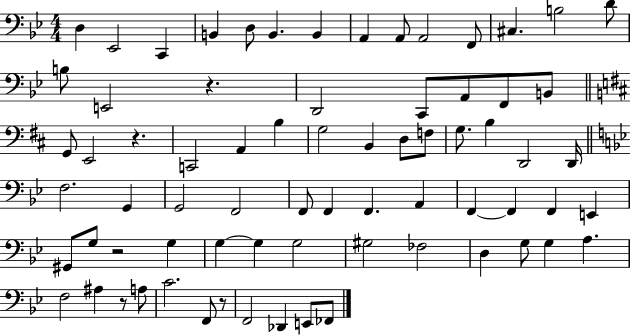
D3/q Eb2/h C2/q B2/q D3/e B2/q. B2/q A2/q A2/e A2/h F2/e C#3/q. B3/h D4/e B3/e E2/h R/q. D2/h C2/e A2/e F2/e B2/e G2/e E2/h R/q. C2/h A2/q B3/q G3/h B2/q D3/e F3/e G3/e. B3/q D2/h D2/s F3/h. G2/q G2/h F2/h F2/e F2/q F2/q. A2/q F2/q F2/q F2/q E2/q G#2/e G3/e R/h G3/q G3/q G3/q G3/h G#3/h Fb3/h D3/q G3/e G3/q A3/q. F3/h A#3/q R/e A3/e C4/h. F2/e R/e F2/h Db2/q E2/e Fb2/e